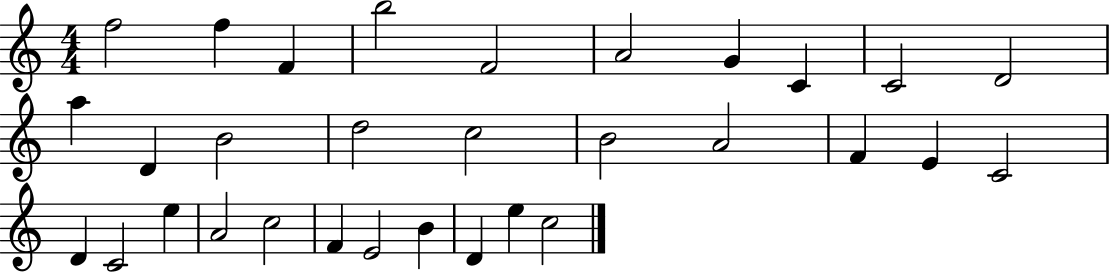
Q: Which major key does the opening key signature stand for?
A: C major